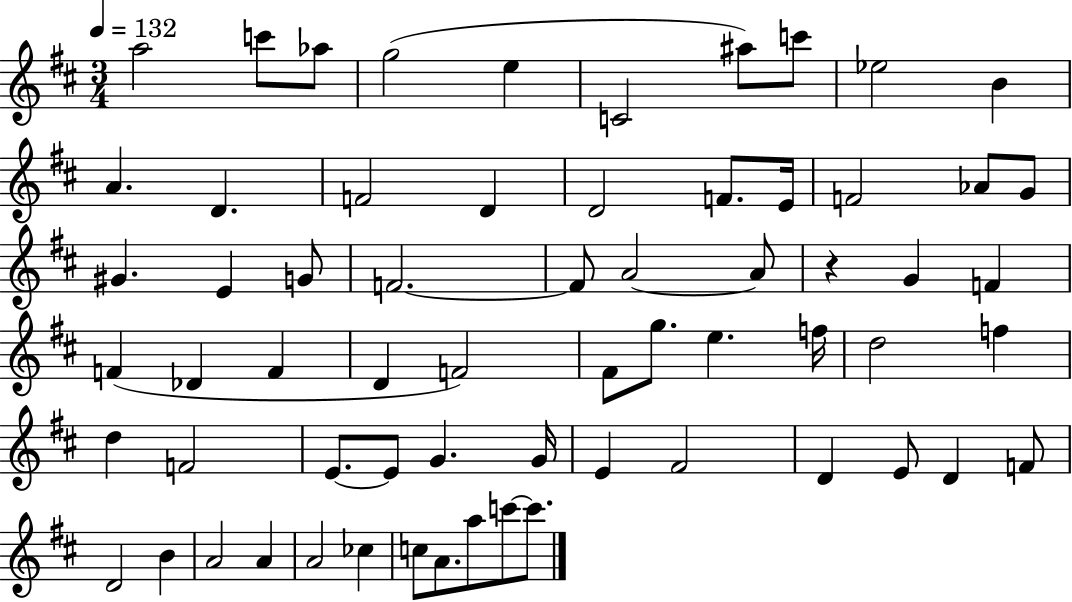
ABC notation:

X:1
T:
M:3/4
L:1/8
Q:1/4=132
K:D
a4 =c' _a | (g4 e2 | =C4 ^a) =c' | _e4 B2 |
A3 D3 | =F4 D2 | D4 =F3/2 E/2 | =F4 _A G |
^G3 E2 =G | =F6- | =F A4- A | z2 G2 =F2 |
(=F2 _D2 =F2 | D2 =F4) | F g3/2 e3 =f/2 | d4 =f2 |
d2 =F4 | E3/2- E G3 G/2 | E2 F4 | D2 E D2 =F |
D4 B2 | A4 A2 | A4 _c2 | =c A3/2 a =c'- =c'3/2 |]